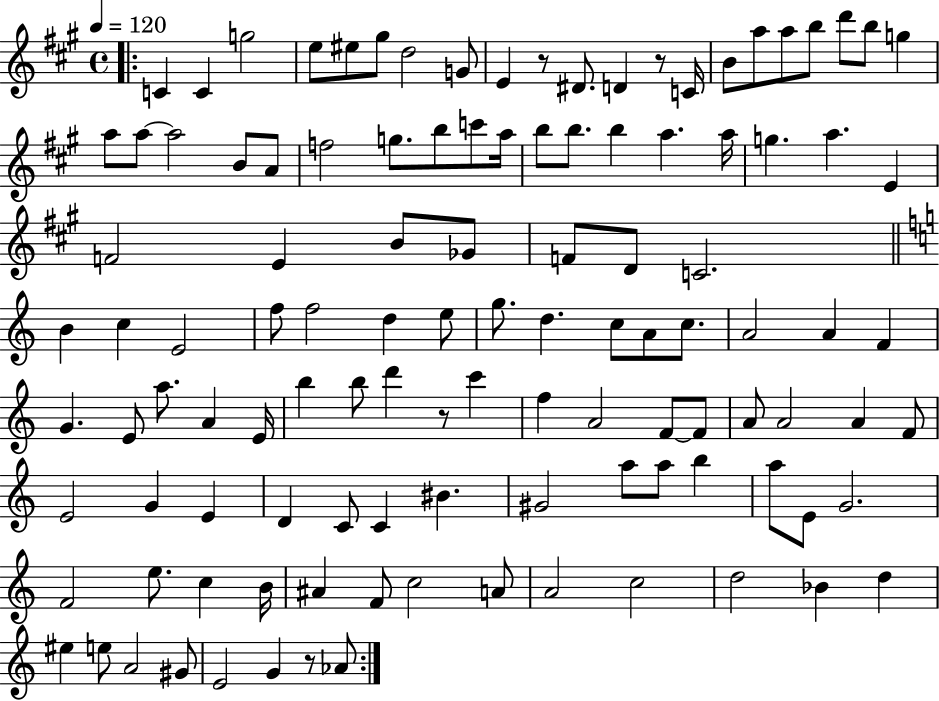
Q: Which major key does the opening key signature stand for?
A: A major